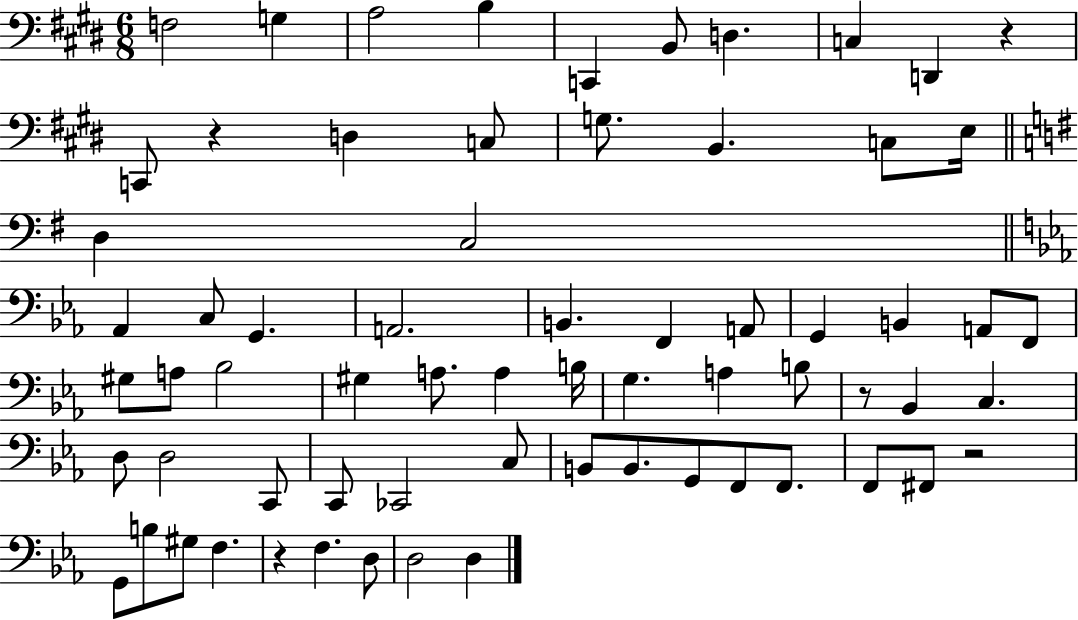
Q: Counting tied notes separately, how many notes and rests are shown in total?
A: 67